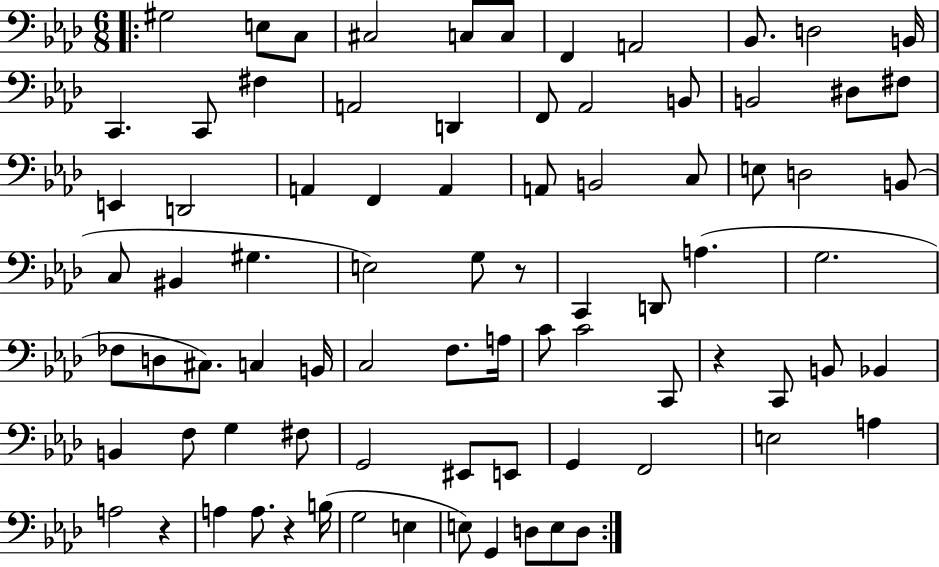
G#3/h E3/e C3/e C#3/h C3/e C3/e F2/q A2/h Bb2/e. D3/h B2/s C2/q. C2/e F#3/q A2/h D2/q F2/e Ab2/h B2/e B2/h D#3/e F#3/e E2/q D2/h A2/q F2/q A2/q A2/e B2/h C3/e E3/e D3/h B2/e C3/e B#2/q G#3/q. E3/h G3/e R/e C2/q D2/e A3/q. G3/h. Fb3/e D3/e C#3/e. C3/q B2/s C3/h F3/e. A3/s C4/e C4/h C2/e R/q C2/e B2/e Bb2/q B2/q F3/e G3/q F#3/e G2/h E#2/e E2/e G2/q F2/h E3/h A3/q A3/h R/q A3/q A3/e. R/q B3/s G3/h E3/q E3/e G2/q D3/e E3/e D3/e